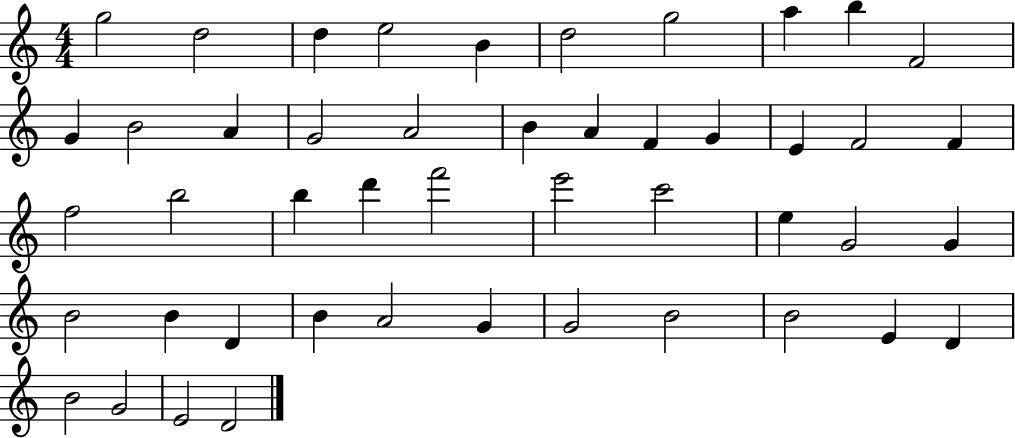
G5/h D5/h D5/q E5/h B4/q D5/h G5/h A5/q B5/q F4/h G4/q B4/h A4/q G4/h A4/h B4/q A4/q F4/q G4/q E4/q F4/h F4/q F5/h B5/h B5/q D6/q F6/h E6/h C6/h E5/q G4/h G4/q B4/h B4/q D4/q B4/q A4/h G4/q G4/h B4/h B4/h E4/q D4/q B4/h G4/h E4/h D4/h